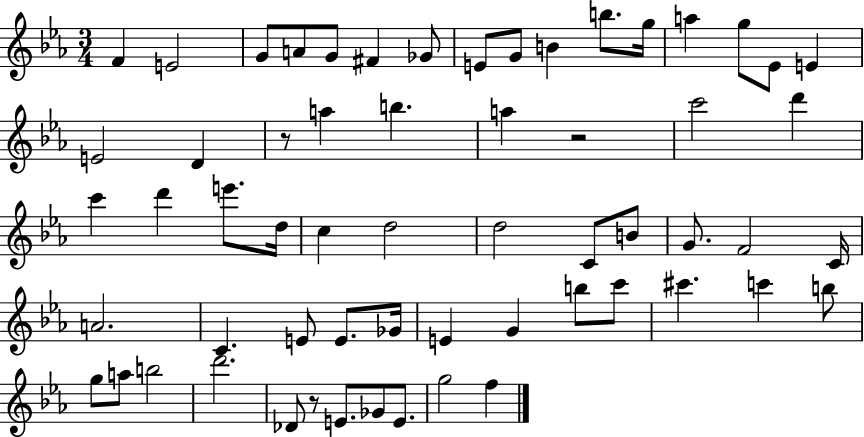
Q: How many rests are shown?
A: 3